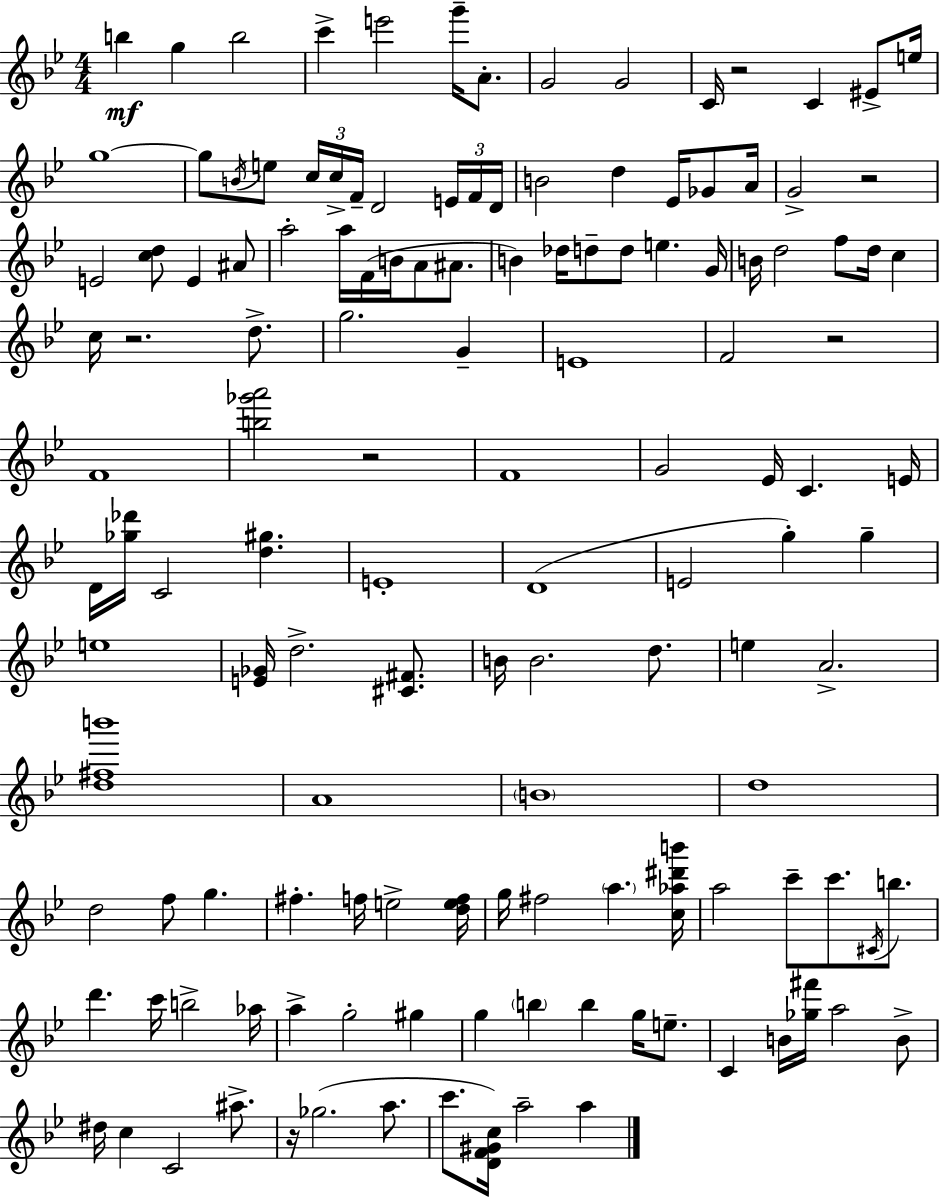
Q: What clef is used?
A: treble